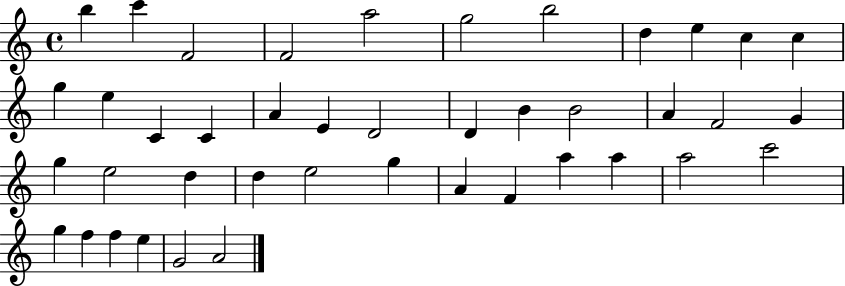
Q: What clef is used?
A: treble